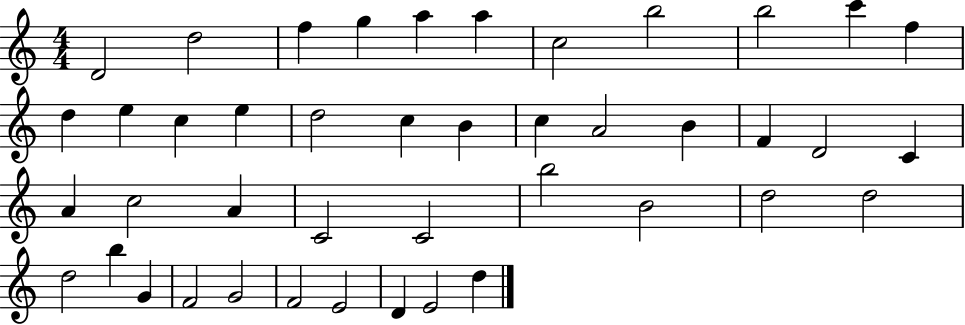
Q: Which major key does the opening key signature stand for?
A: C major